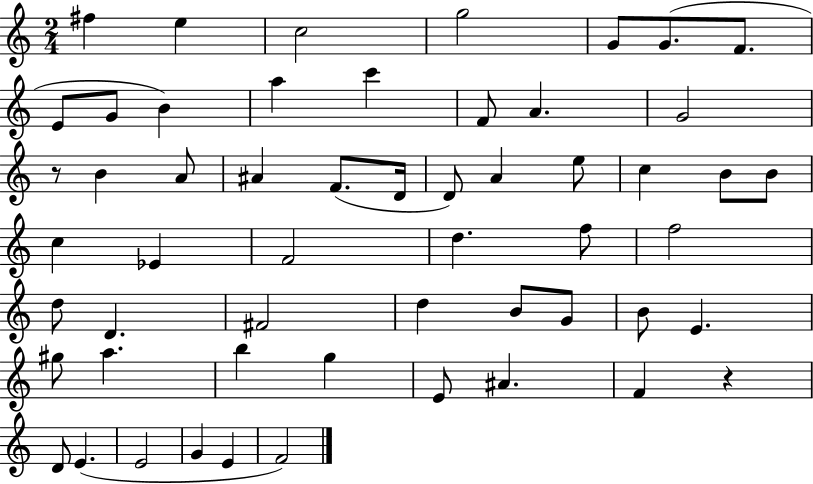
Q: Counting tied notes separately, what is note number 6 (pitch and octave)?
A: G4